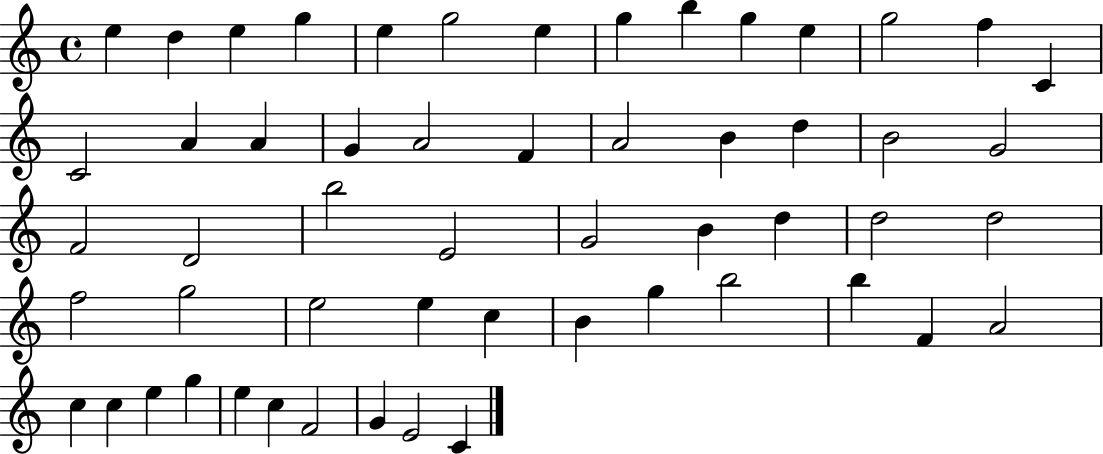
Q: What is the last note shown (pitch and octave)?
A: C4